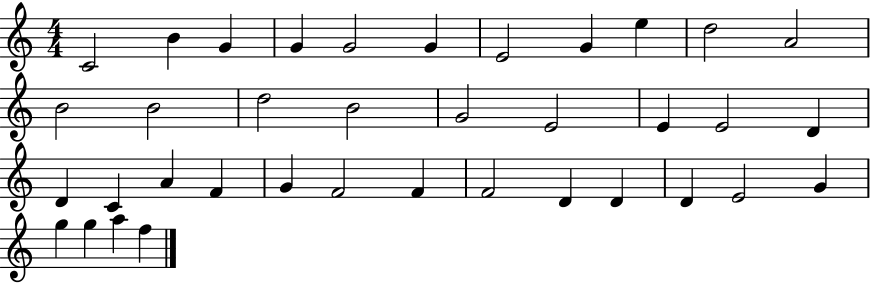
X:1
T:
M:4/4
L:1/8
K:C
C4 B2 G2 | G2 G4 G2 | E4 G2 e2 | d4 A4 |
B4 B4 | d4 B4 | G4 E4 | E2 E4 D2 |
D2 C2 A2 F2 | G2 F4 F2 | F4 D2 D2 | D2 E4 G2 |
g2 g2 a2 f2 |]